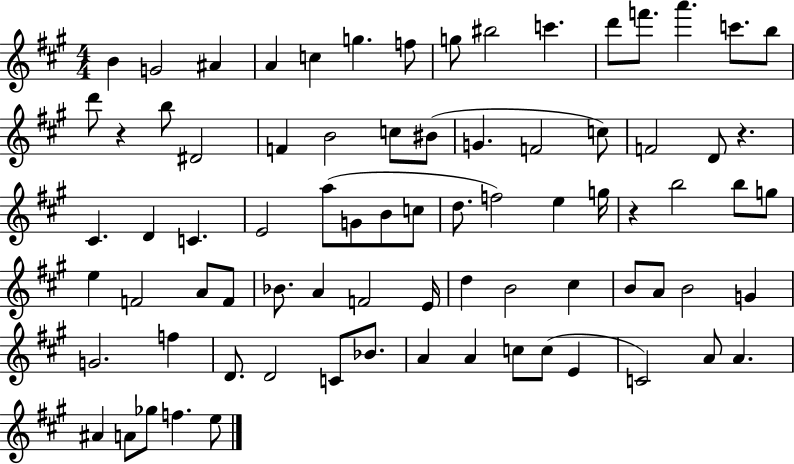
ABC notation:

X:1
T:
M:4/4
L:1/8
K:A
B2 =G4 ^A2 | A2 =c2 =g3 =f | =g ^b4 =c'3 | d' =f'3/2 a'3 =c'3/2 b |
d' z2 b ^D4 | =F2 B4 =c (^B | =G3 =F4 =c) | =F4 D z3 |
C3 D2 =C3 | E4 (a =G B =c | d3/2 =f4) e2 =g/2 | z2 b4 b =g |
e2 =F4 A =F | _B3/2 A2 =F4 E/2 | d2 B4 c2 | B A B4 =G2 |
=G6 =f2 | D3/2 D4 =C _B3/2 | A2 A2 =c (=c E2 | =C4) A A3 |
^A2 =A _g =f3 e |]